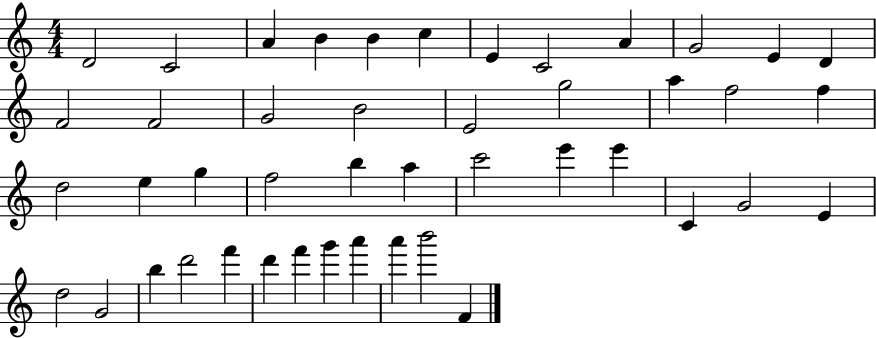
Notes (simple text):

D4/h C4/h A4/q B4/q B4/q C5/q E4/q C4/h A4/q G4/h E4/q D4/q F4/h F4/h G4/h B4/h E4/h G5/h A5/q F5/h F5/q D5/h E5/q G5/q F5/h B5/q A5/q C6/h E6/q E6/q C4/q G4/h E4/q D5/h G4/h B5/q D6/h F6/q D6/q F6/q G6/q A6/q A6/q B6/h F4/q